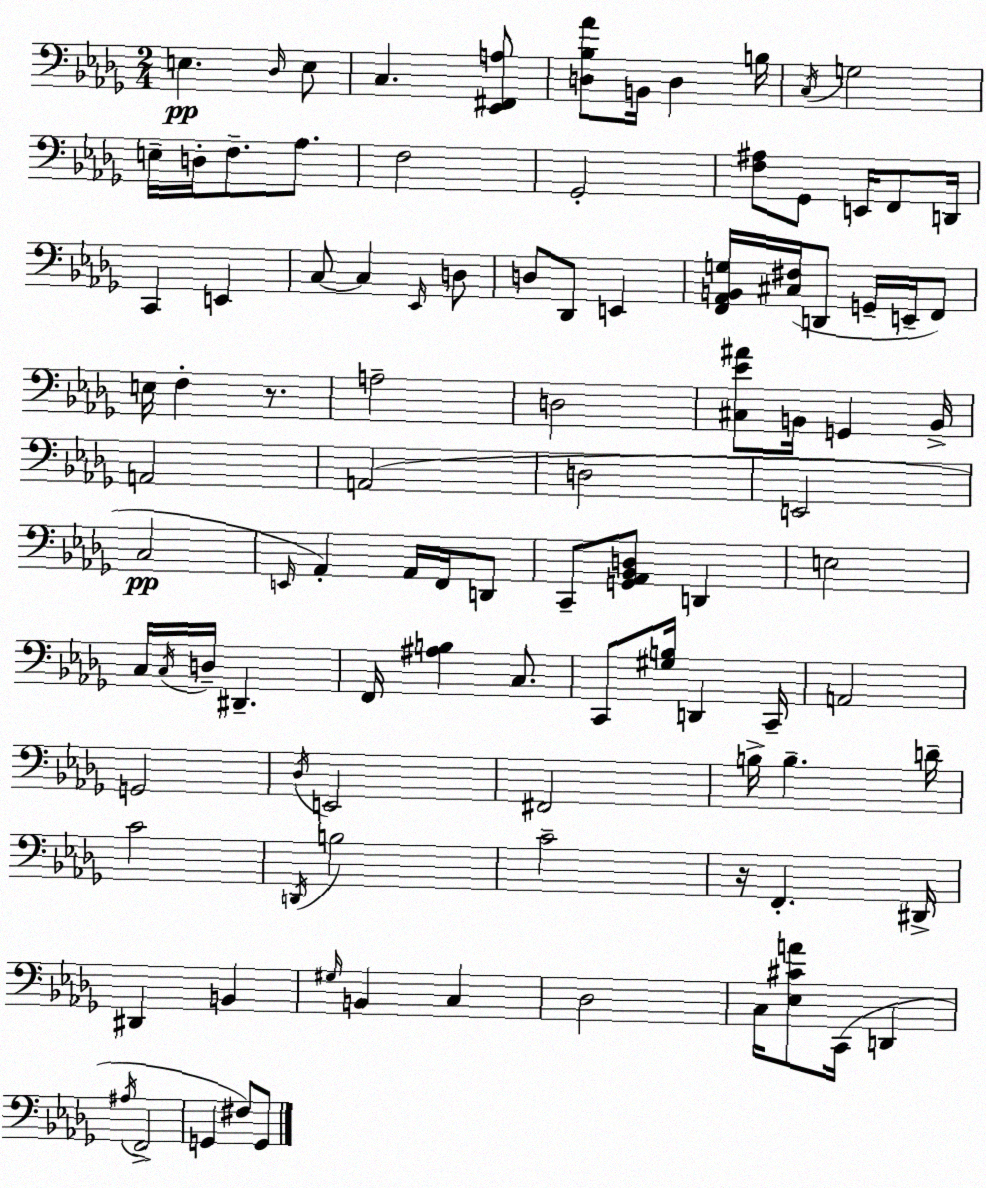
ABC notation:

X:1
T:
M:2/4
L:1/8
K:Bbm clef=bass
!pp!=E,3 {D,/2} =E, | C,3 [E,,^F,,=A,] | [=D,B,A] =B,,/2 =D,2 =B,/2 | {/C,/2} =G,4 |
!tenuto!=E,/2 .=D,/2 !tenuto!F,3/2 A,3/2 | F,4 | .G,,4 | [F,^A,] G,, =E,,/2 F,, =D,,/2 |
C,,2 =E,,2 | C,- C,2 {E,,/2} =D, | =D, _D,, =E,,2 | [F,,A,,=B,,=G,]/2 ([^C,^F,]/2 =D,, !tenuto!=G,,/2 !tenuto!=E,,/2 =F,,) |
=E,/2 .F,2 z3/2 | !tenuto!=A,4 | =D,4 | [^C,E^A] =B,,/2 =G,,2 !accent!=B,,/2 |
=A,,4 | (=A,,4 | =D,4 | =E,,4 |
!pp!C,4 | {=E,,/2} .A,,2) A,,/2 F,,/2 =D,, | !tenuto!C,, [=G,,A,,B,,=D,] =D,,2 | =E,4 |
C,/2 {/C,/2} !tenuto!=D,/2 !tenuto!^D,,3 | F,,/2 [^A,=B,]2 C,3/2 | C,, [^G,=B,]/2 =D,,2 !tenuto!C,,/2 | =A,,4 |
=G,,4 | {/D,/2} =E,,4 | ^F,,4 | !accent!=B,/2 !tenuto!=B,3 !tenuto!=D/2 |
C4 | {/=D,,/2} =B,4 | !tenuto!C4 | z/2 .F,,3 !accent!^D,,/2 |
^D,,2 =B,,2 | {^G,/2} =B,,2 C,2 | D,4 | C,/2 [E,^C=A] (=C,,/2 =D,,2 |
{/^A,/2} !accent!F,,4 | =G,,2 ^F,) =G,, |]